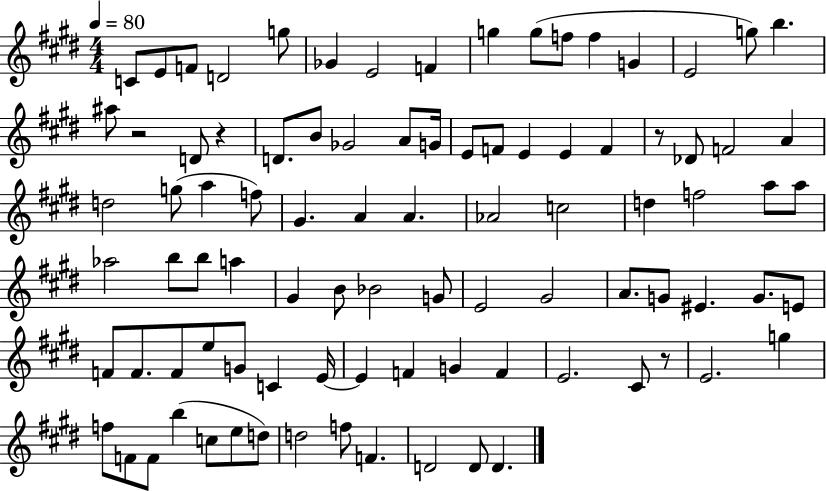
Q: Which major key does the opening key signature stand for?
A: E major